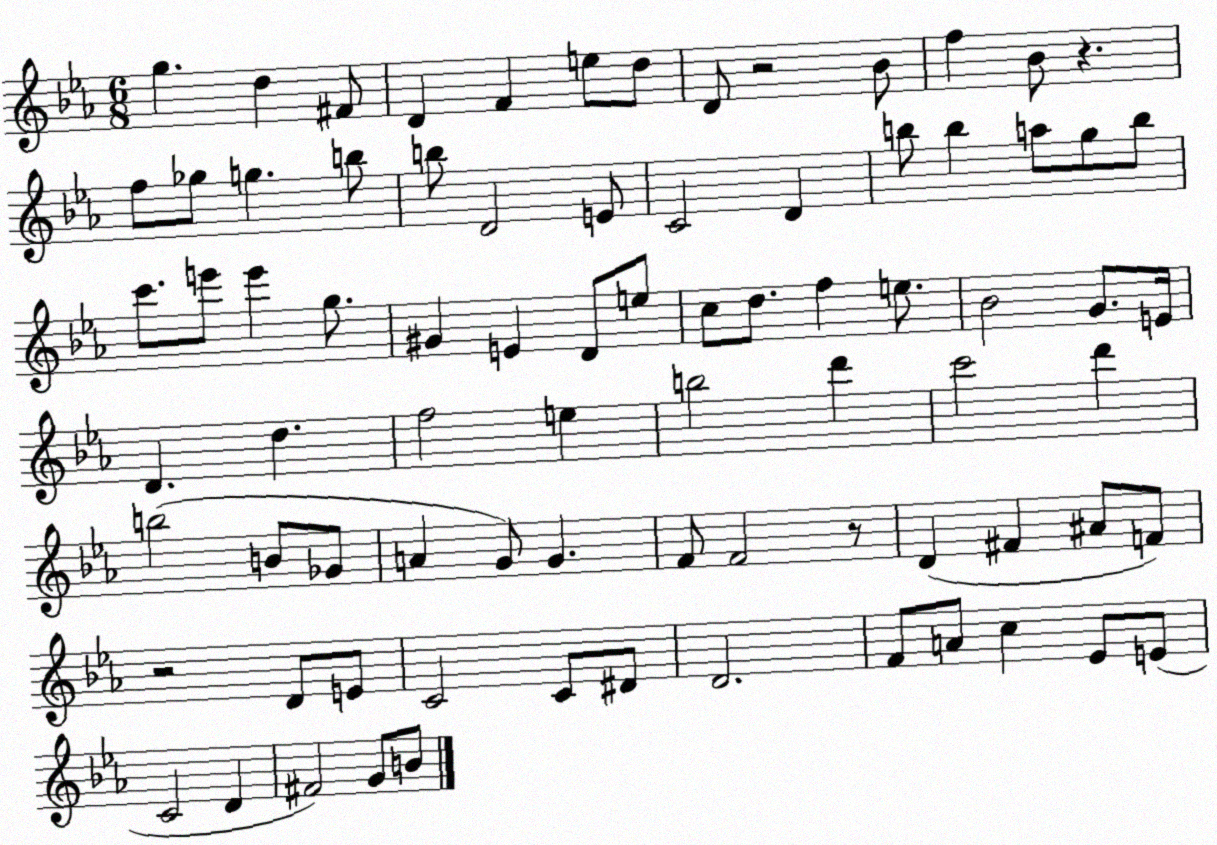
X:1
T:
M:6/8
L:1/8
K:Eb
g3 d2 ^F | D2 F2 =e d | D z4 B | f2 B z3 |
f _g =g3 =b | =b D4 =E | C4 D2 | =b =b2 =a g =b |
c'3/2 =e' =e'2 g3/2 | ^G2 =E2 D =e | c d3/2 f2 =e3/2 | B4 G3/2 =E/2 |
D3 d3 | f4 =e2 | =b4 d'2 | c'4 d'2 |
(=b4 =B _G | =A2 G) G3 | F F4 z | (D2 ^F2 ^A =F) |
z4 D =E | C4 C ^D | D6 | F =A c2 E (=E |
C4 D2 | ^F4) G =B |]